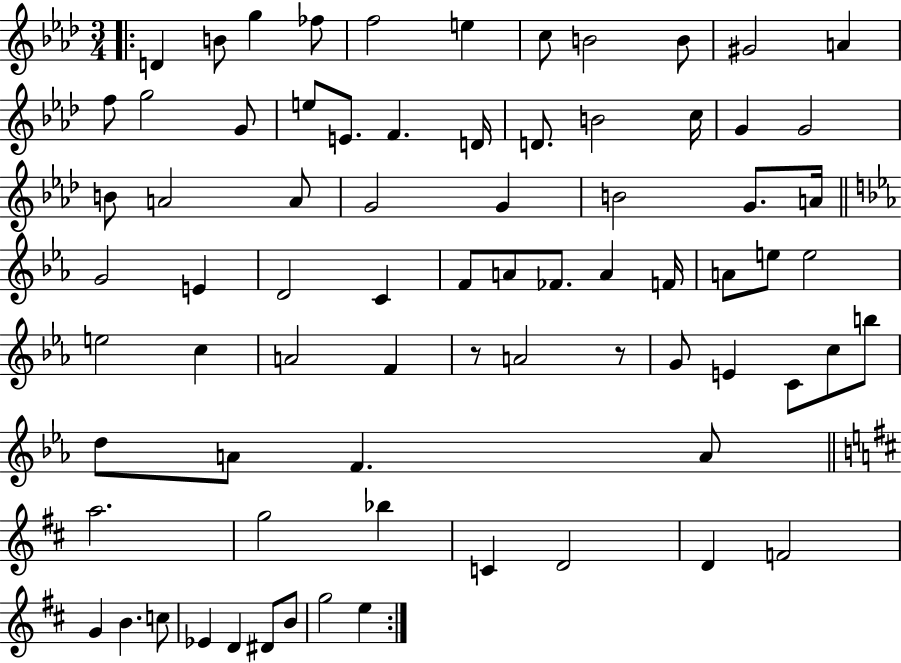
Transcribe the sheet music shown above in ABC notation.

X:1
T:
M:3/4
L:1/8
K:Ab
|: =D2 =B g2 _f | f4 =e2 | c =B4 =B | ^G4 =A2 |
f g4 G | =e =E3/2 F3 =D/2 | =D3/2 =B4 c/2 | G2 G4 |
=B =A4 =A | G4 G2 | =B4 G3/2 =A/2 ||
K:Cm
G4 =E2 | D4 C2 | F =A _F3/2 =A2 =F/2 | =A =e =e4 |
=e4 c2 | =A4 F2 | z =A4 z | G =E2 C c =b |
d =A F3 =A ||
K:D
a6 | g4 _b2 | =C2 D4 | D2 =F4 |
G2 B3 =c | _E2 D2 ^D B | g4 e2 :|